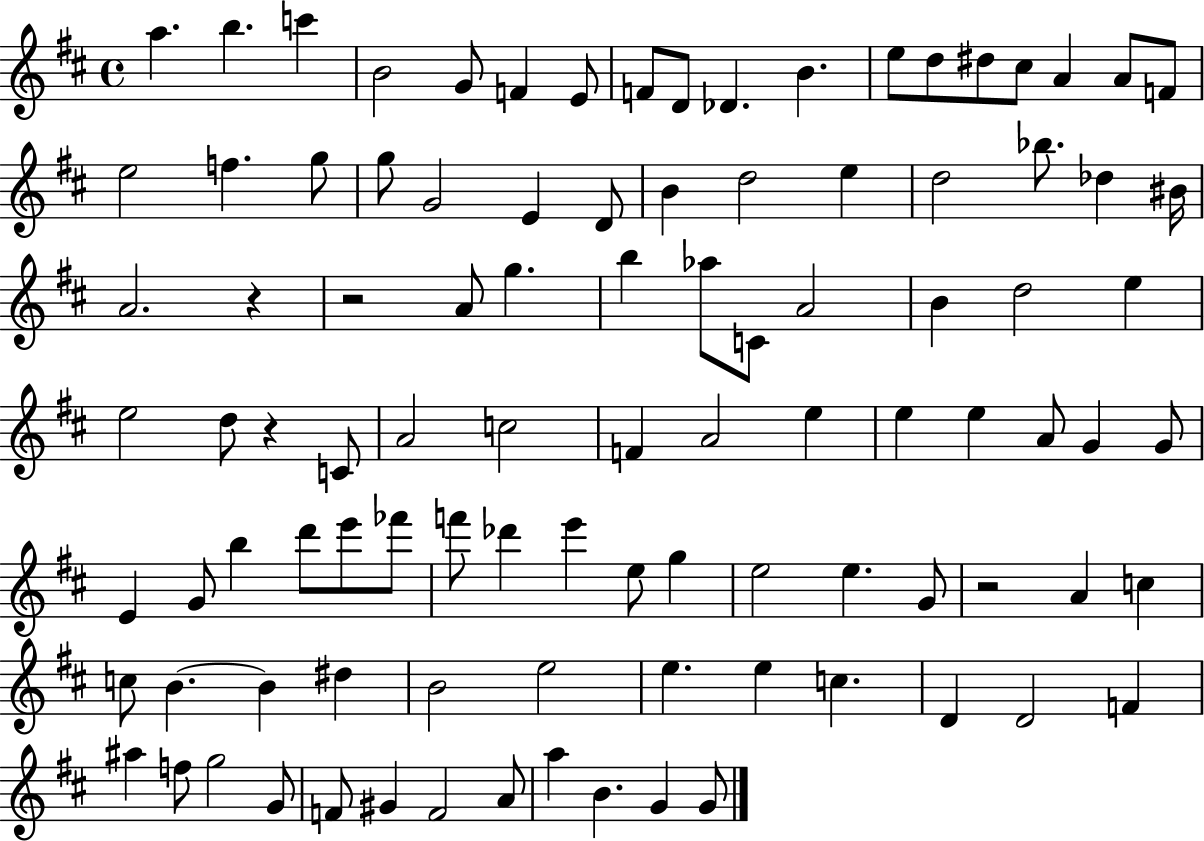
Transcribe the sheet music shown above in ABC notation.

X:1
T:
M:C
L:1/8
K:D
a3 b3 =c'2 | B4 G =F2 E | =F D _D3 B3 | e d ^d c A2 A =F |
e4 =f3 g | g G4 E2 D | B2 d4 e2 | d4 _b3/2 _d2 ^B/2 |
A6 z2 | z4 A g3 | b2 _a =C =A4 | B2 d4 e2 |
e4 d z2 =C | A4 =c4 | =F2 A4 e2 | e2 e2 A G2 G |
E2 G b2 d' e' _f' | =f' _d'2 e'2 e g2 | e4 e3 G | z4 A2 =c2 |
=c B3- B2 ^d2 | B4 e4 | e3 e2 =c3 | D2 D4 =F2 |
^a2 =f g4 G | =F ^G2 =F4 A | a2 B3 G2 G |]